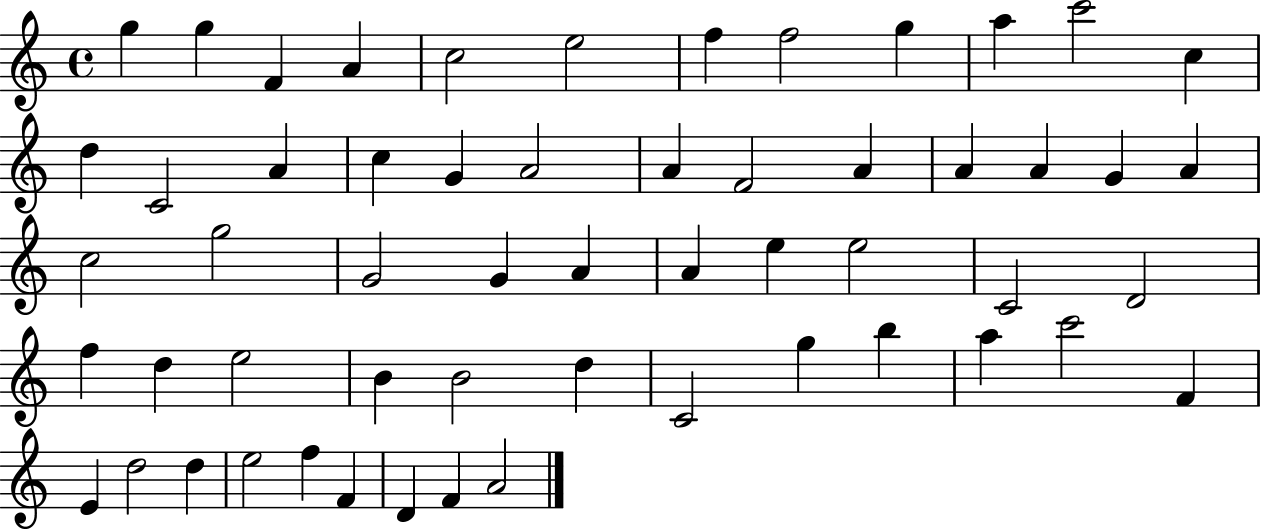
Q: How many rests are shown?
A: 0